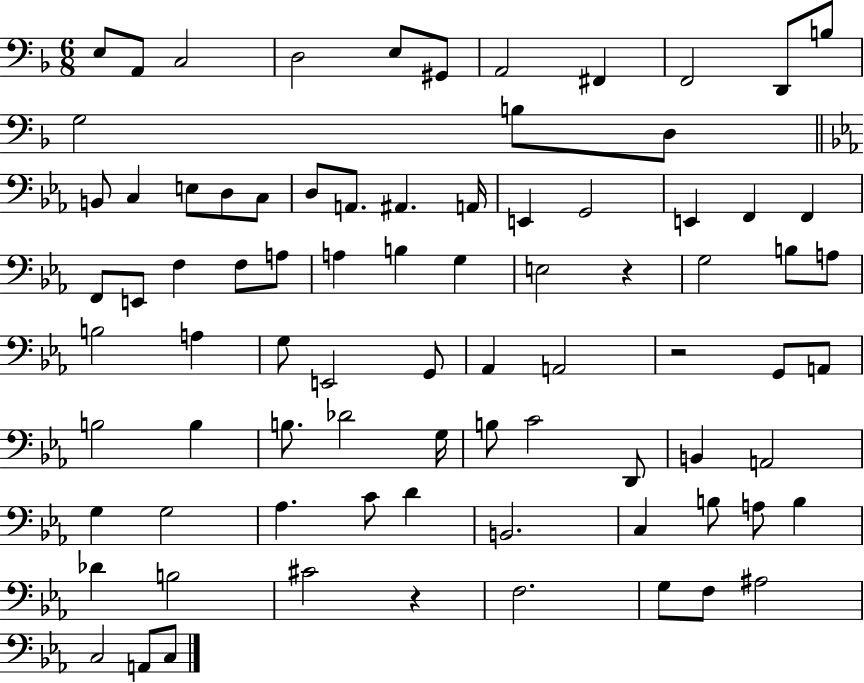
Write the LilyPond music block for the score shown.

{
  \clef bass
  \numericTimeSignature
  \time 6/8
  \key f \major
  e8 a,8 c2 | d2 e8 gis,8 | a,2 fis,4 | f,2 d,8 b8 | \break g2 b8 d8 | \bar "||" \break \key c \minor b,8 c4 e8 d8 c8 | d8 a,8. ais,4. a,16 | e,4 g,2 | e,4 f,4 f,4 | \break f,8 e,8 f4 f8 a8 | a4 b4 g4 | e2 r4 | g2 b8 a8 | \break b2 a4 | g8 e,2 g,8 | aes,4 a,2 | r2 g,8 a,8 | \break b2 b4 | b8. des'2 g16 | b8 c'2 d,8 | b,4 a,2 | \break g4 g2 | aes4. c'8 d'4 | b,2. | c4 b8 a8 b4 | \break des'4 b2 | cis'2 r4 | f2. | g8 f8 ais2 | \break c2 a,8 c8 | \bar "|."
}